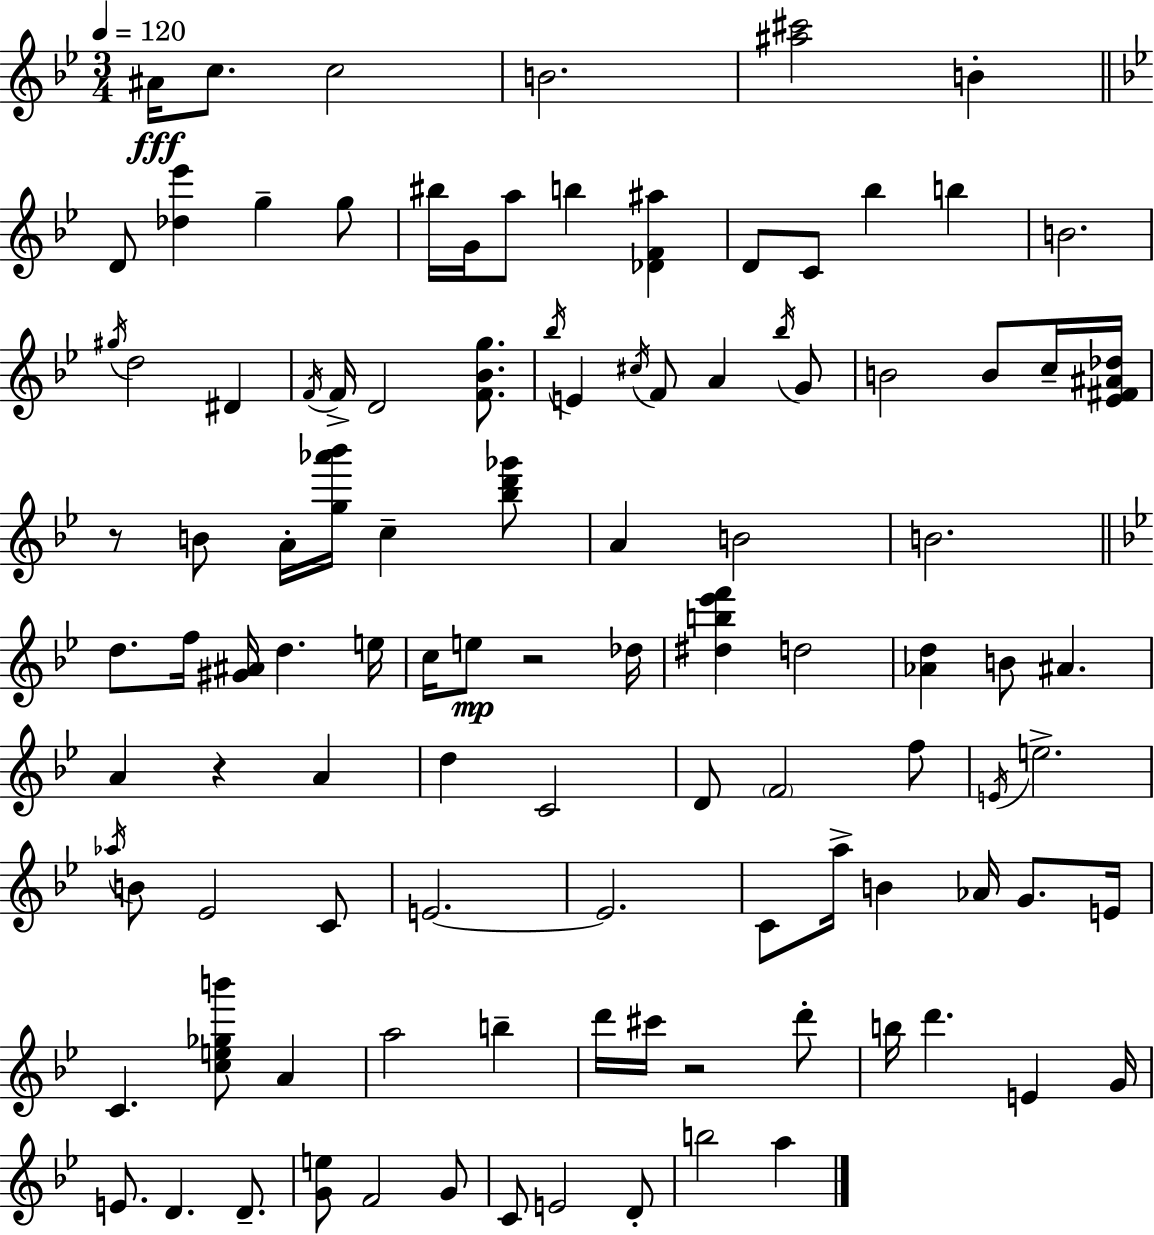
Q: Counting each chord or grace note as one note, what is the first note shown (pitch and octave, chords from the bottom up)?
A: A#4